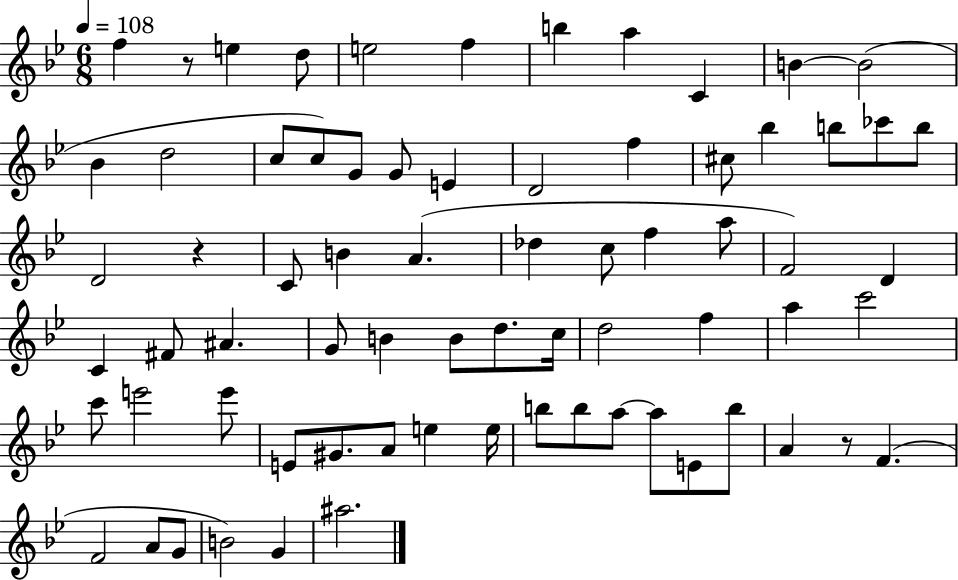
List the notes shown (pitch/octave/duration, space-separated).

F5/q R/e E5/q D5/e E5/h F5/q B5/q A5/q C4/q B4/q B4/h Bb4/q D5/h C5/e C5/e G4/e G4/e E4/q D4/h F5/q C#5/e Bb5/q B5/e Cb6/e B5/e D4/h R/q C4/e B4/q A4/q. Db5/q C5/e F5/q A5/e F4/h D4/q C4/q F#4/e A#4/q. G4/e B4/q B4/e D5/e. C5/s D5/h F5/q A5/q C6/h C6/e E6/h E6/e E4/e G#4/e. A4/e E5/q E5/s B5/e B5/e A5/e A5/e E4/e B5/e A4/q R/e F4/q. F4/h A4/e G4/e B4/h G4/q A#5/h.